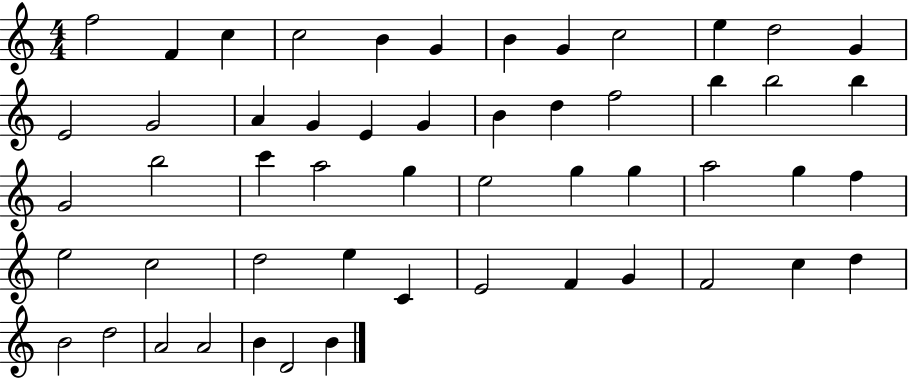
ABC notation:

X:1
T:
M:4/4
L:1/8
K:C
f4 F2 c2 | c4 B2 G2 | B2 G2 c4 | e2 d4 G2 |
E4 G4 | A2 G2 E2 G2 | B2 d2 f4 | b2 b4 b2 |
G4 b4 | c'2 a4 g2 | e4 g2 g2 | a4 g2 f2 |
e4 c4 | d4 e2 C2 | E4 F2 G2 | F4 c2 d2 |
B4 d4 | A4 A4 | B2 D4 B2 |]